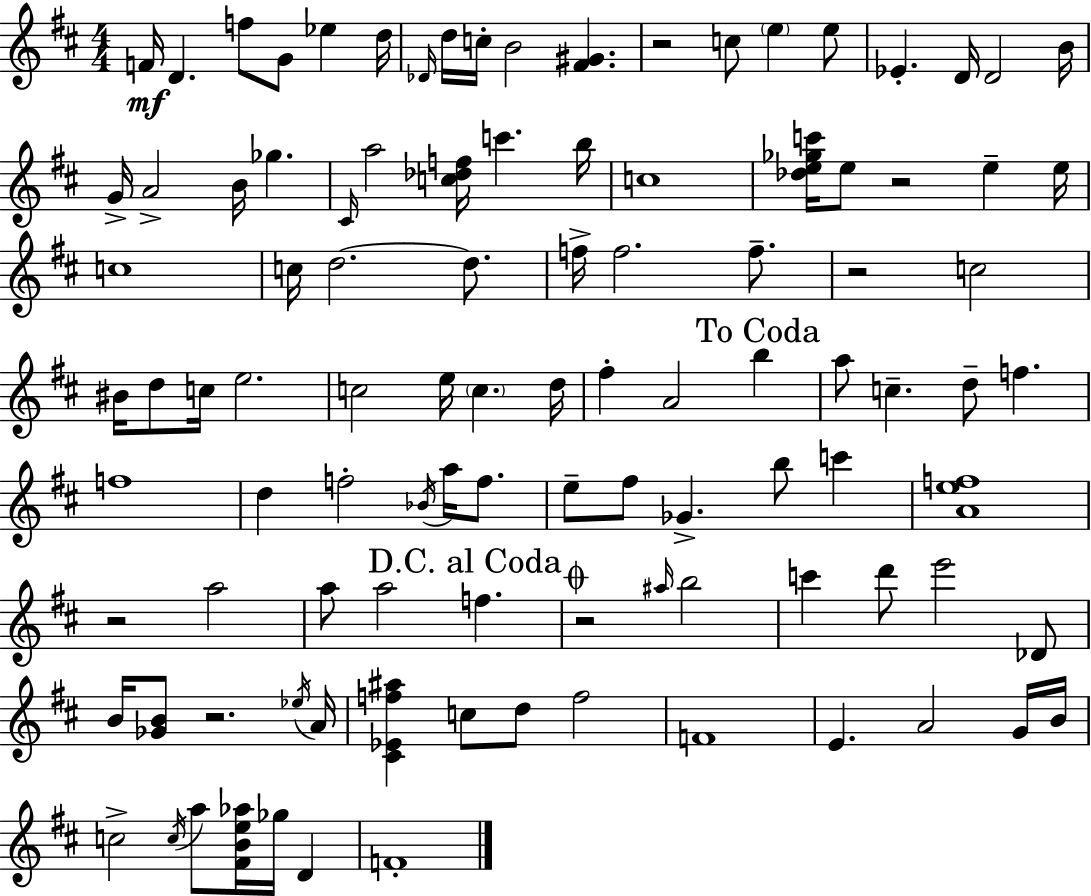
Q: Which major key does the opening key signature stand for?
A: D major